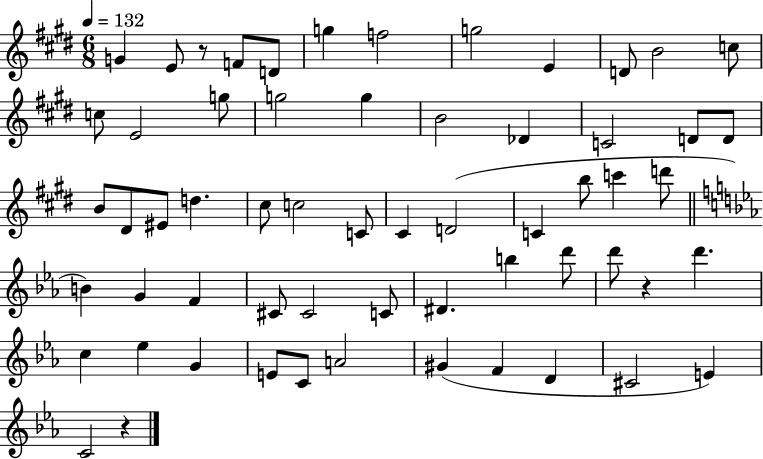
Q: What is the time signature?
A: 6/8